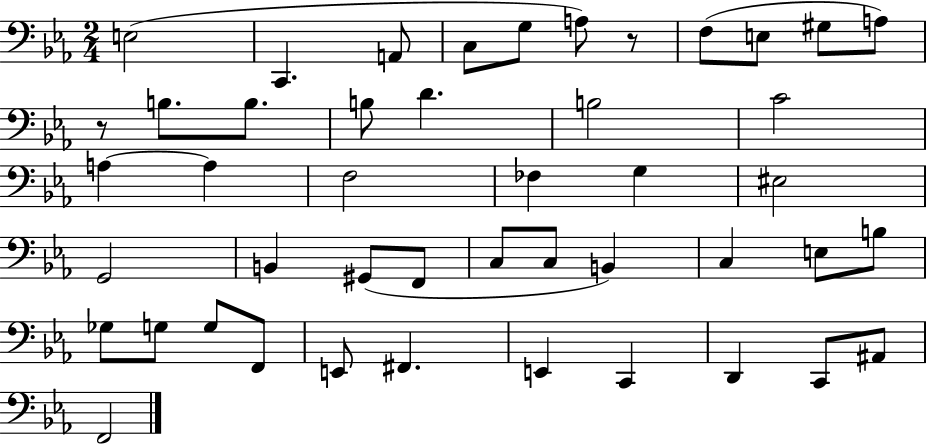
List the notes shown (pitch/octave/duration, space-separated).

E3/h C2/q. A2/e C3/e G3/e A3/e R/e F3/e E3/e G#3/e A3/e R/e B3/e. B3/e. B3/e D4/q. B3/h C4/h A3/q A3/q F3/h Fb3/q G3/q E#3/h G2/h B2/q G#2/e F2/e C3/e C3/e B2/q C3/q E3/e B3/e Gb3/e G3/e G3/e F2/e E2/e F#2/q. E2/q C2/q D2/q C2/e A#2/e F2/h